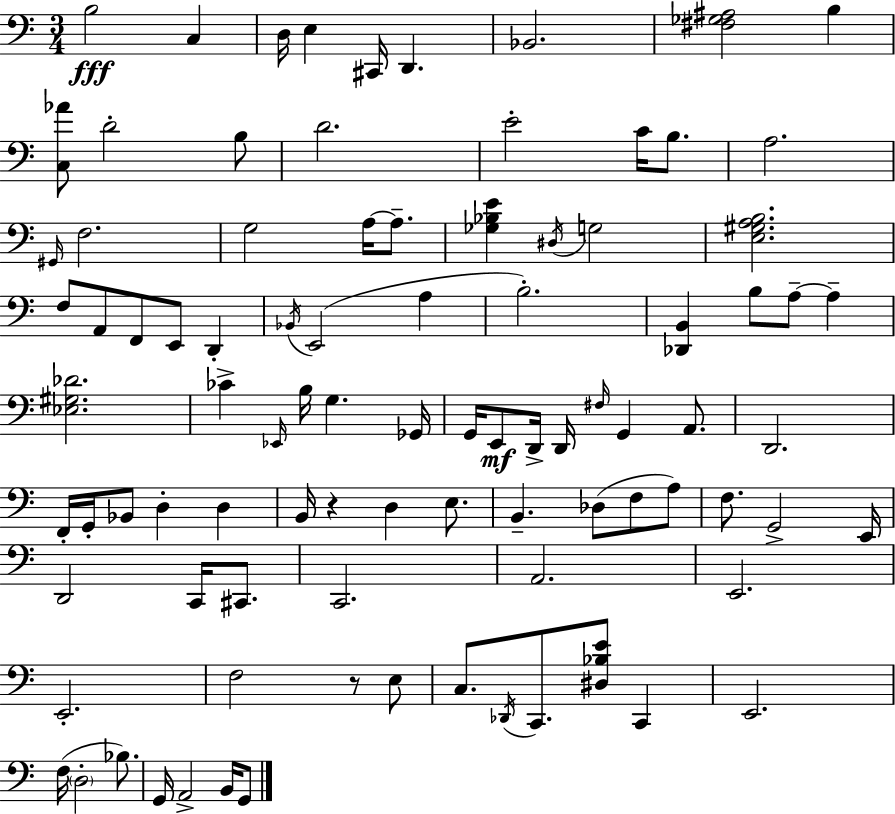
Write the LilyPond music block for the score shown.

{
  \clef bass
  \numericTimeSignature
  \time 3/4
  \key a \minor
  b2\fff c4 | d16 e4 cis,16 d,4. | bes,2. | <fis ges ais>2 b4 | \break <c aes'>8 d'2-. b8 | d'2. | e'2-. c'16 b8. | a2. | \break \grace { gis,16 } f2. | g2 a16~ a8.-- | <ges bes e'>4 \acciaccatura { dis16 } g2 | <e gis a b>2. | \break f8 a,8 f,8 e,8 d,4-. | \acciaccatura { bes,16 }( e,2 a4 | b2.-.) | <des, b,>4 b8 a8--~ a4-- | \break <ees gis des'>2. | ces'4-> \grace { ees,16 } b16 g4. ges,16 | g,16 e,8\mf d,16-> d,16 \grace { fis16 } g,4 a,8. | d,2. | \break f,16-. g,16-. bes,8 d4-. d4 | b,16 r4 d4 e8. | b,4.-- des8( f8 a8) | f8. g,2-> e,16 | \break d,2 c,16 cis,8. | c,2. | a,2. | e,2. | \break e,2.-. | f2 r8 e8 | c8. \acciaccatura { des,16 } c,8. <dis bes e'>8 c,4 | e,2. | \break f16( \parenthesize d2-. bes8.) | g,16 a,2-> b,16 g,8 | \bar "|."
}